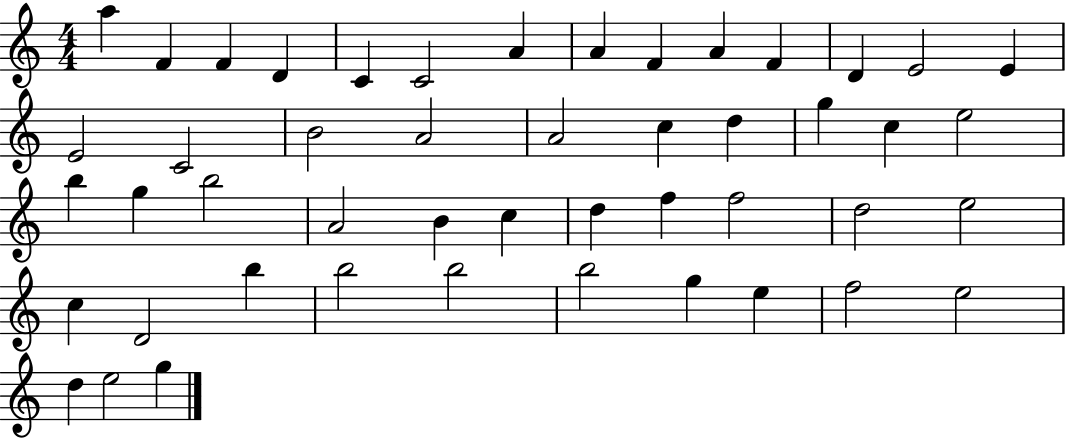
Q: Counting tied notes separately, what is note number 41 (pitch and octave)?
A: B5